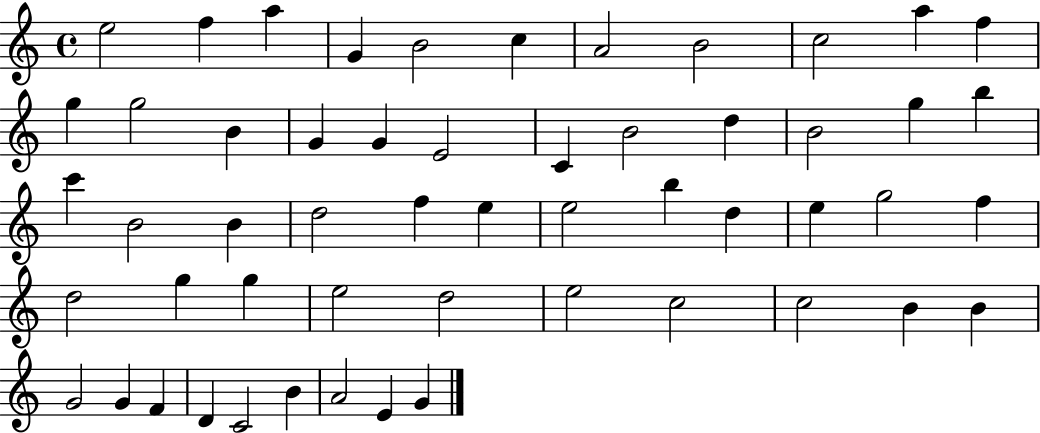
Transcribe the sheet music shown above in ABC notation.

X:1
T:
M:C
L:1/8
K:C
e4 f2 a2 | G2 B4 c2 | A4 B4 | c4 a2 f2 |
g2 g4 B2 | G2 G2 E4 | C2 B4 d2 | B4 g2 b2 |
c'2 B4 B2 | d4 f2 e2 | e4 b2 d2 | e2 g4 f2 |
d4 g2 g2 | e4 d4 | e4 c4 | c4 B2 B2 |
G4 G2 F2 | D2 C4 B2 | A4 E2 G2 |]